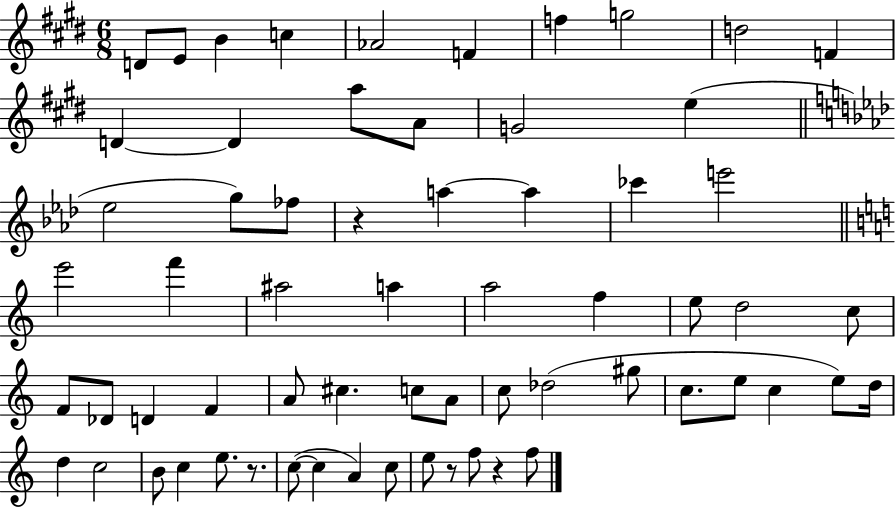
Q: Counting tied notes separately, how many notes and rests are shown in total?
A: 64